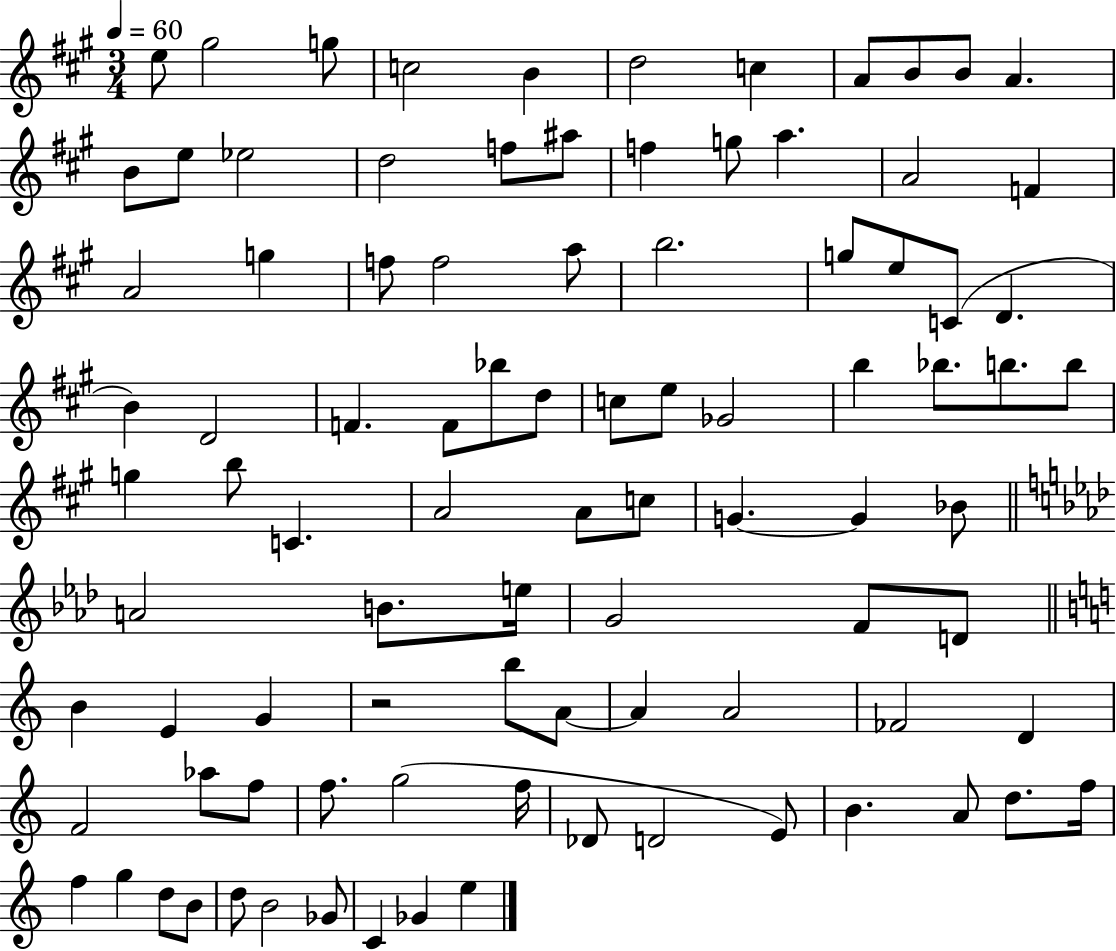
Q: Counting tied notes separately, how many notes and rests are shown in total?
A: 93